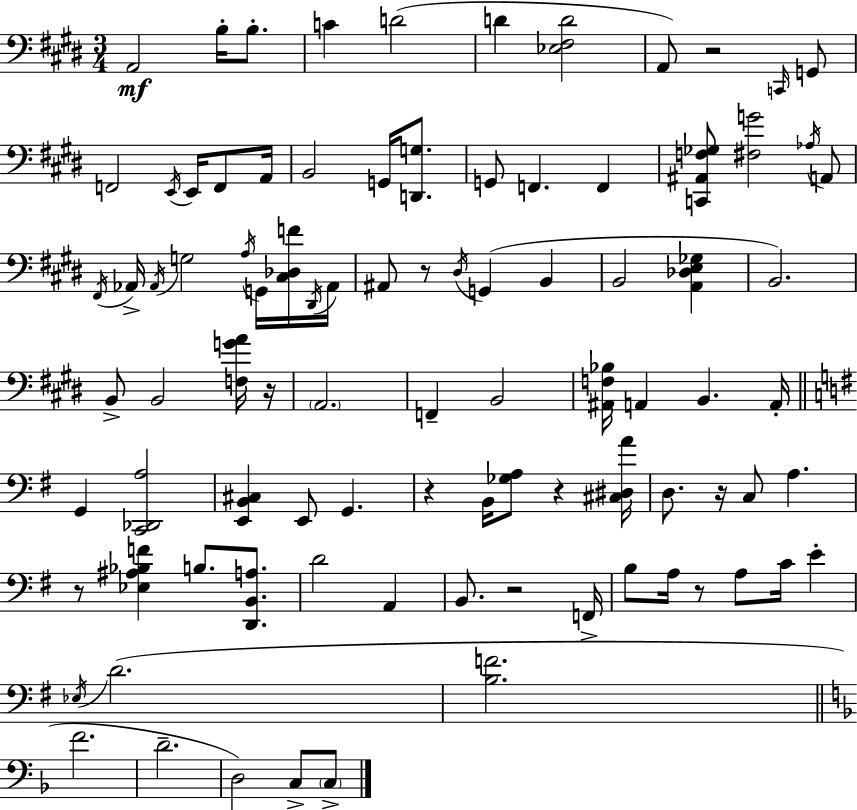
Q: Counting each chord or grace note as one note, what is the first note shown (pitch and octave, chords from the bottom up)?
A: A2